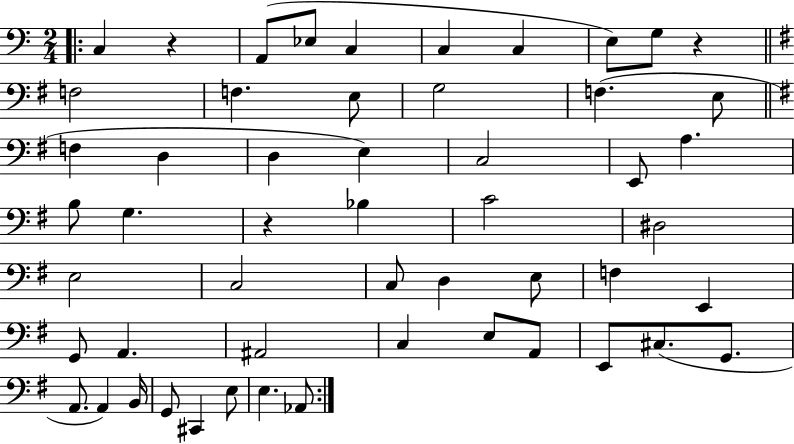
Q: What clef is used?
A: bass